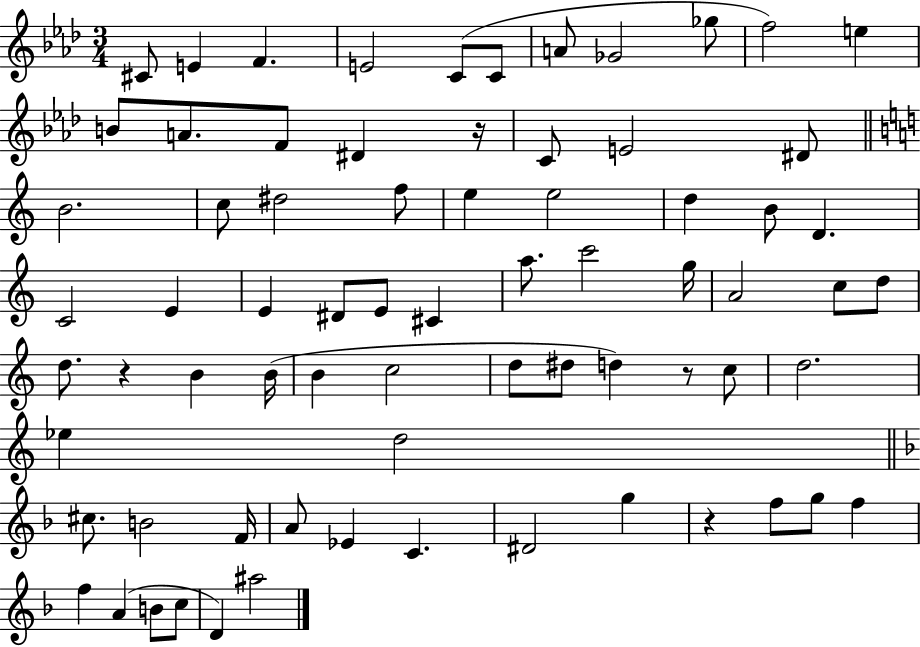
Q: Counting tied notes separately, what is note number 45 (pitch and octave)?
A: D5